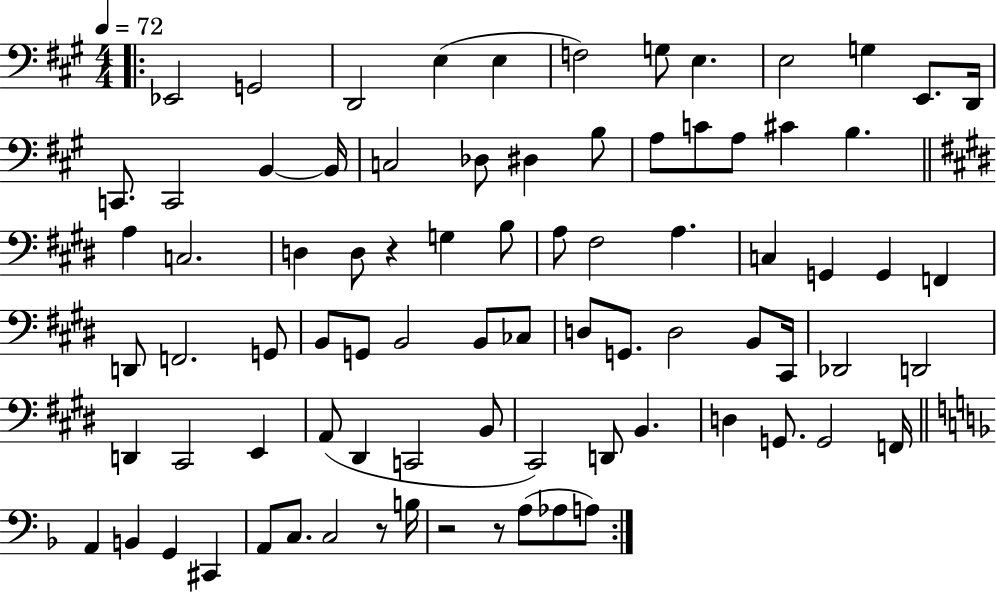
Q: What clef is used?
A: bass